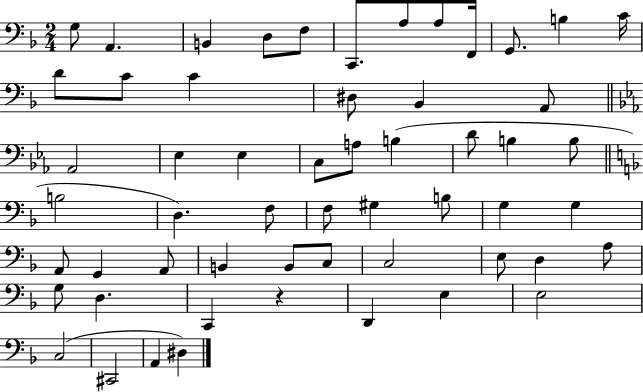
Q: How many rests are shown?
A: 1